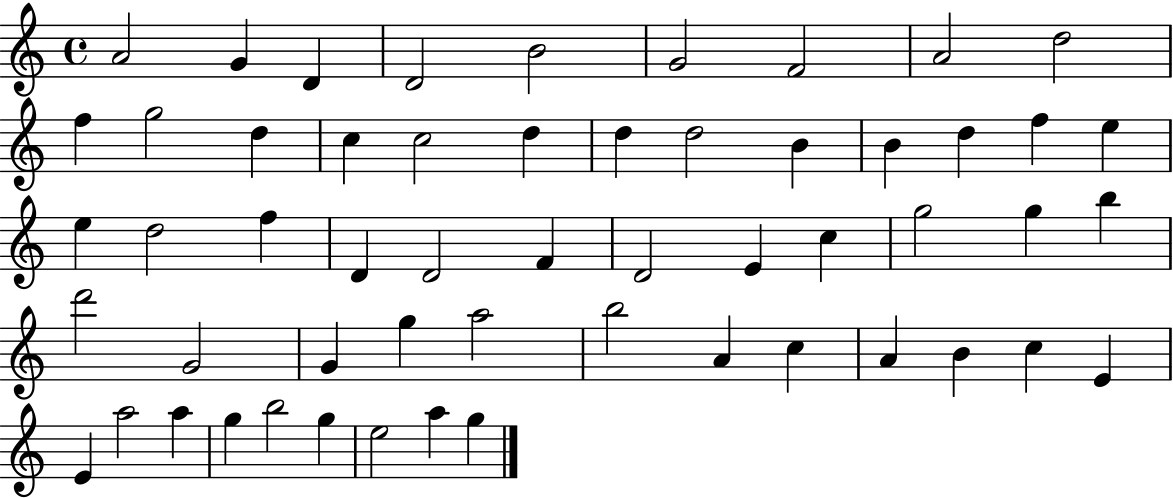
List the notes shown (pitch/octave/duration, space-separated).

A4/h G4/q D4/q D4/h B4/h G4/h F4/h A4/h D5/h F5/q G5/h D5/q C5/q C5/h D5/q D5/q D5/h B4/q B4/q D5/q F5/q E5/q E5/q D5/h F5/q D4/q D4/h F4/q D4/h E4/q C5/q G5/h G5/q B5/q D6/h G4/h G4/q G5/q A5/h B5/h A4/q C5/q A4/q B4/q C5/q E4/q E4/q A5/h A5/q G5/q B5/h G5/q E5/h A5/q G5/q